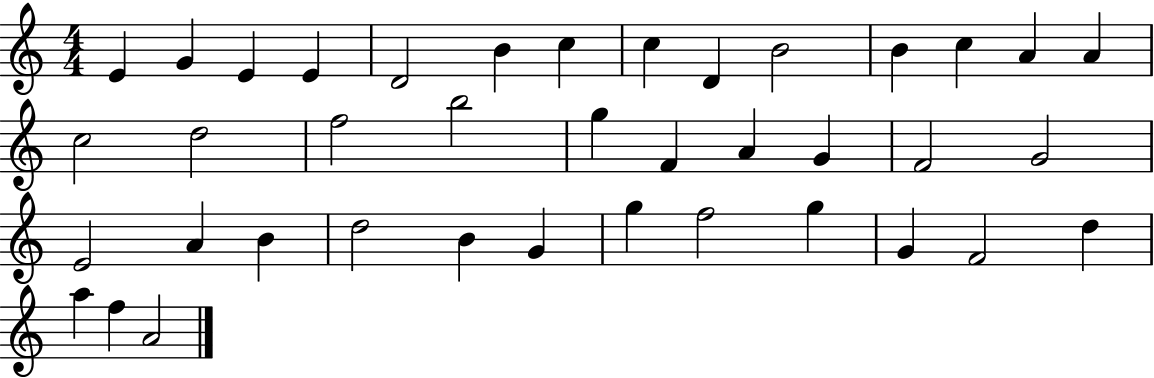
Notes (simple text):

E4/q G4/q E4/q E4/q D4/h B4/q C5/q C5/q D4/q B4/h B4/q C5/q A4/q A4/q C5/h D5/h F5/h B5/h G5/q F4/q A4/q G4/q F4/h G4/h E4/h A4/q B4/q D5/h B4/q G4/q G5/q F5/h G5/q G4/q F4/h D5/q A5/q F5/q A4/h